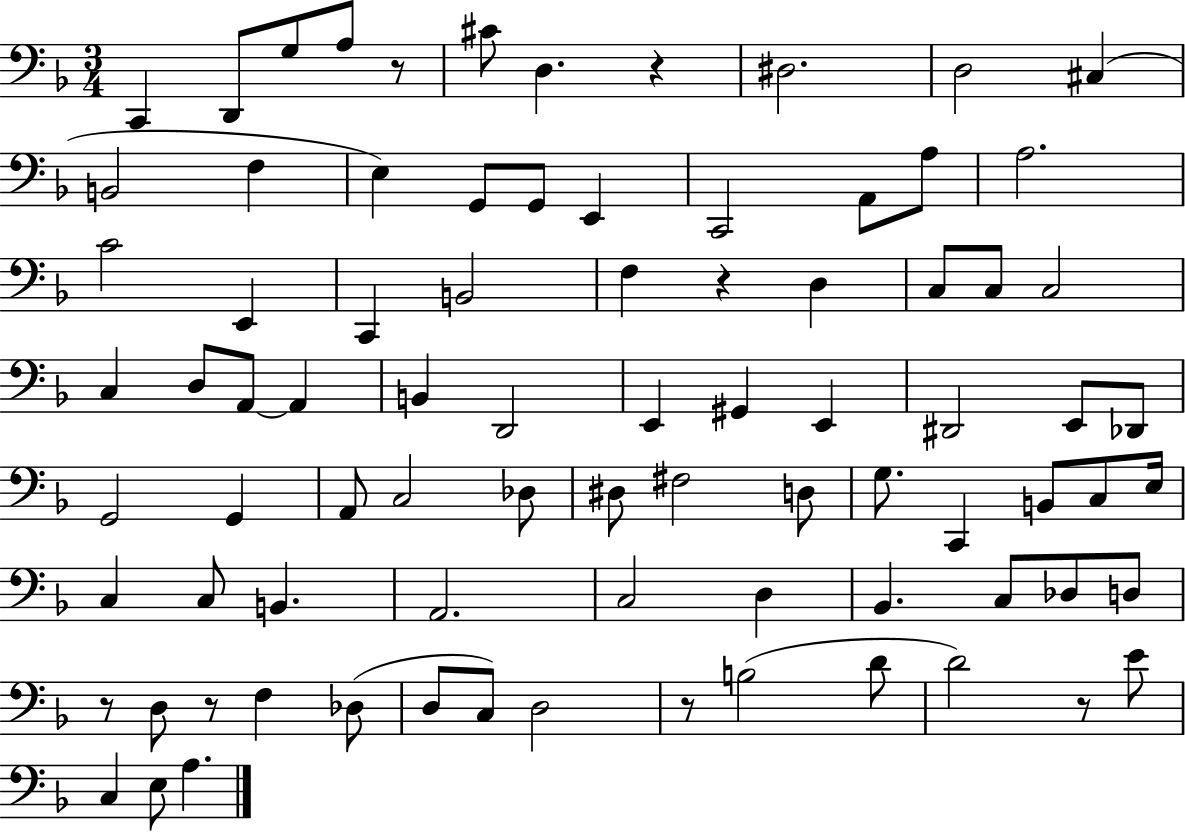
X:1
T:
M:3/4
L:1/8
K:F clef=bass
C,,2 D,, G, A, z | ^C D,3 z2 | ^D,6 | D,4 (^C,2 |
=B,,4 F,2 | E,2) G,, G,, E,,2 | C,,4 A,, A, | A,6 |
C4 E,,2 | C,,2 =B,,4 | F,2 z2 D,2 | C, C, C,4 |
C,2 D, A,,- A,,2 | =B,,2 D,,4 | E,,2 ^G,,2 E,,2 | ^D,,4 E,, _D,, |
G,,4 G,,2 | A,, C,4 _D, | ^D, ^F,4 =D, | G,3/2 C,,2 =B,, C, E,/2 |
C,2 C, =B,,3 | A,,6 | C,4 D,2 | B,,3 C, _D, =D, |
z D, z F,2 (_D, | D, C,) D,4 | z (=B,4 D | D4) z E |
C,2 E, A,3 |]